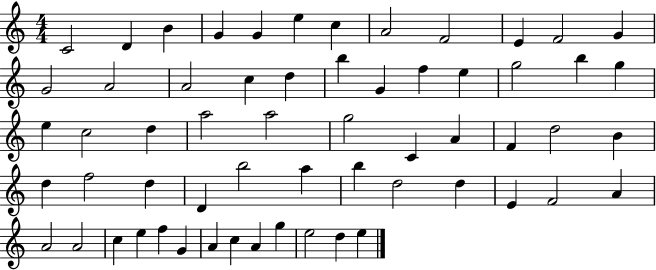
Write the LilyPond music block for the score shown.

{
  \clef treble
  \numericTimeSignature
  \time 4/4
  \key c \major
  c'2 d'4 b'4 | g'4 g'4 e''4 c''4 | a'2 f'2 | e'4 f'2 g'4 | \break g'2 a'2 | a'2 c''4 d''4 | b''4 g'4 f''4 e''4 | g''2 b''4 g''4 | \break e''4 c''2 d''4 | a''2 a''2 | g''2 c'4 a'4 | f'4 d''2 b'4 | \break d''4 f''2 d''4 | d'4 b''2 a''4 | b''4 d''2 d''4 | e'4 f'2 a'4 | \break a'2 a'2 | c''4 e''4 f''4 g'4 | a'4 c''4 a'4 g''4 | e''2 d''4 e''4 | \break \bar "|."
}